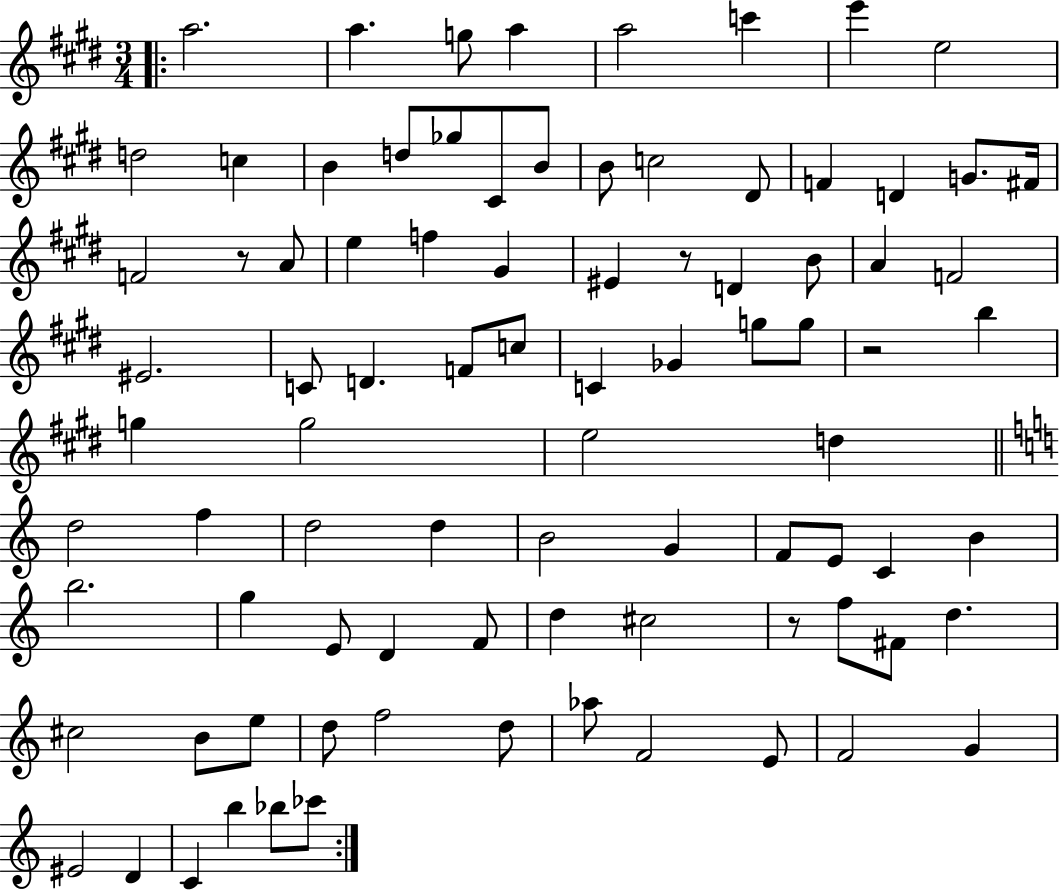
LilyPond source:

{
  \clef treble
  \numericTimeSignature
  \time 3/4
  \key e \major
  \repeat volta 2 { \bar ".|:" a''2. | a''4. g''8 a''4 | a''2 c'''4 | e'''4 e''2 | \break d''2 c''4 | b'4 d''8 ges''8 cis'8 b'8 | b'8 c''2 dis'8 | f'4 d'4 g'8. fis'16 | \break f'2 r8 a'8 | e''4 f''4 gis'4 | eis'4 r8 d'4 b'8 | a'4 f'2 | \break eis'2. | c'8 d'4. f'8 c''8 | c'4 ges'4 g''8 g''8 | r2 b''4 | \break g''4 g''2 | e''2 d''4 | \bar "||" \break \key c \major d''2 f''4 | d''2 d''4 | b'2 g'4 | f'8 e'8 c'4 b'4 | \break b''2. | g''4 e'8 d'4 f'8 | d''4 cis''2 | r8 f''8 fis'8 d''4. | \break cis''2 b'8 e''8 | d''8 f''2 d''8 | aes''8 f'2 e'8 | f'2 g'4 | \break eis'2 d'4 | c'4 b''4 bes''8 ces'''8 | }
}